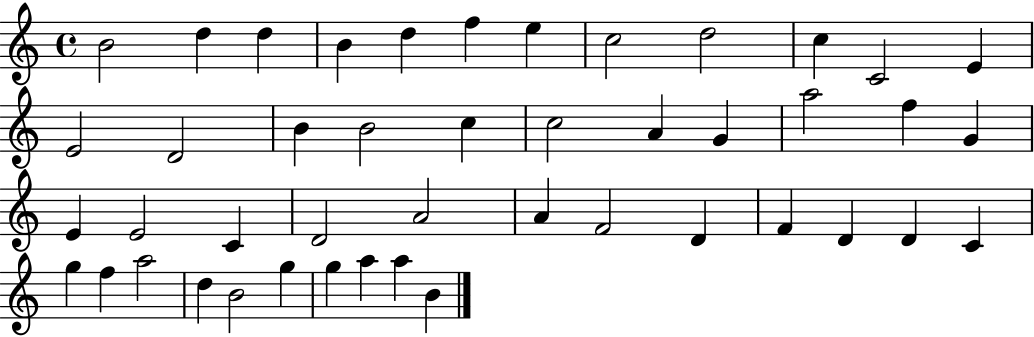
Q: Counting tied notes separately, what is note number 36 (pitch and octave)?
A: G5